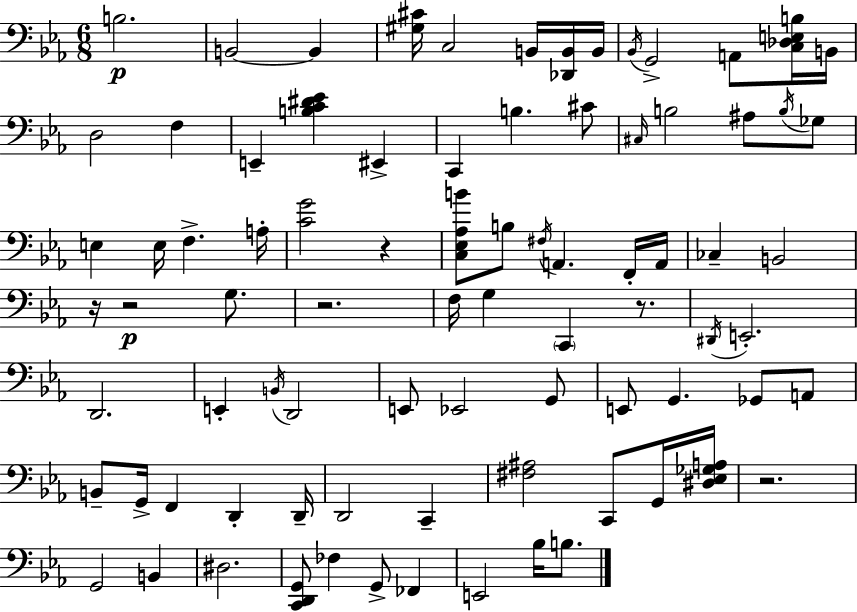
X:1
T:
M:6/8
L:1/8
K:Eb clef=bass
!p!=B,6 | =B,,4- =B,,2 | [^G,^C]/2 =C,4 =B,,/2 [_D,,=B,,]/2 =B,,/2 | {/B,,/2} !accent!G,,4 =A,, [C,_D,=E,=B,]/2 =B,,/2 |
D,4 F,2 | !tenuto!=E,,2 [=B,C^D_E]2 !accent!^E,,2 | C,,2 =B,3 ^C | {^C,/2} =B,4 ^A, {/=B,/2} _G, |
=E,2 =E,/2 !accent!F,3 .=A,/2 | [CG]4 z2 | [C,E,A,=B] =B, {/^F,/2} =A,,3 .=F,,/2 =A,,/2 | !tenuto!_C,2 =B,,4 |
z/2 !p!z4 G,3/2 | z6 | F,/2 G,2 C,,2 z3/2 | {/^D,,/2} .=E,,6 |
D,,6 | .=E,,2 {/=B,,/2} D,,4 | =E,, _E,,4 G,, | =E,, G,,3 _G,, =A,, |
!tenuto!=B,, !accent!G,,/2 F,,2 .D,,2 !tenuto!D,,/2 | D,,4 !tenuto!C,,2 | [^F,^A,]4 C,, G,,/2 [^D,E,_G,=A,]/2 | z6 |
G,,4 =B,,2 | ^D,6 | [C,,D,,G,,] _F,2 !accent!G,, _F,,2 | =E,,4 B,/2 =B,3/2 |]